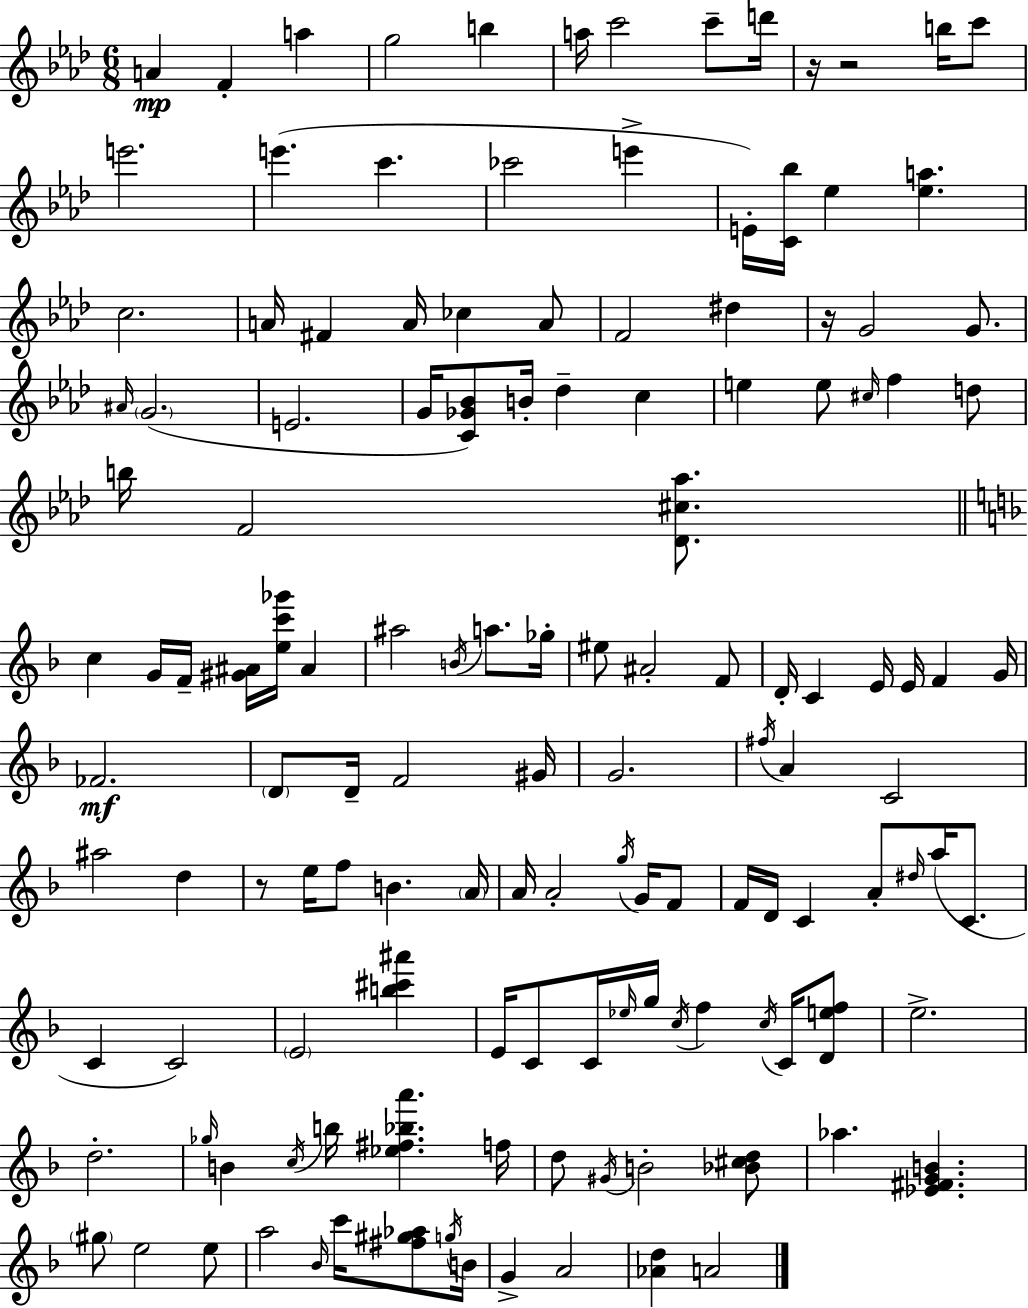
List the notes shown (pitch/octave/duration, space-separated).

A4/q F4/q A5/q G5/h B5/q A5/s C6/h C6/e D6/s R/s R/h B5/s C6/e E6/h. E6/q. C6/q. Cb6/h E6/q E4/s [C4,Bb5]/s Eb5/q [Eb5,A5]/q. C5/h. A4/s F#4/q A4/s Cb5/q A4/e F4/h D#5/q R/s G4/h G4/e. {A#4/s} G4/h. E4/h. G4/s [C4,Gb4,Bb4]/e B4/s Db5/q C5/q E5/q E5/e {C#5/s} F5/q D5/e B5/s F4/h [Db4,C#5,Ab5]/e. C5/q G4/s F4/s [G#4,A#4]/s [E5,C6,Gb6]/s A#4/q A#5/h {B4/s} A5/e. Gb5/s E#5/e A#4/h F4/e D4/s C4/q E4/s E4/s F4/q G4/s Fb4/h. D4/e D4/s F4/h G#4/s G4/h. {F#5/s} A4/q C4/h A#5/h D5/q R/e E5/s F5/e B4/q. A4/s A4/s A4/h {G5/s} G4/s F4/e F4/s D4/s C4/q A4/e {D#5/s} A5/s C4/e. C4/q C4/h E4/h [B5,C#6,A#6]/q E4/s C4/e C4/s {Eb5/s} G5/s {C5/s} F5/q {C5/s} C4/s [D4,E5,F5]/e E5/h. D5/h. {Gb5/s} B4/q {C5/s} B5/s [Eb5,F#5,Bb5,A6]/q. F5/s D5/e {G#4/s} B4/h [Bb4,C#5,D5]/e Ab5/q. [Eb4,F#4,G4,B4]/q. G#5/e E5/h E5/e A5/h {Bb4/s} C6/s [F#5,G#5,Ab5]/e {G5/s} B4/s G4/q A4/h [Ab4,D5]/q A4/h